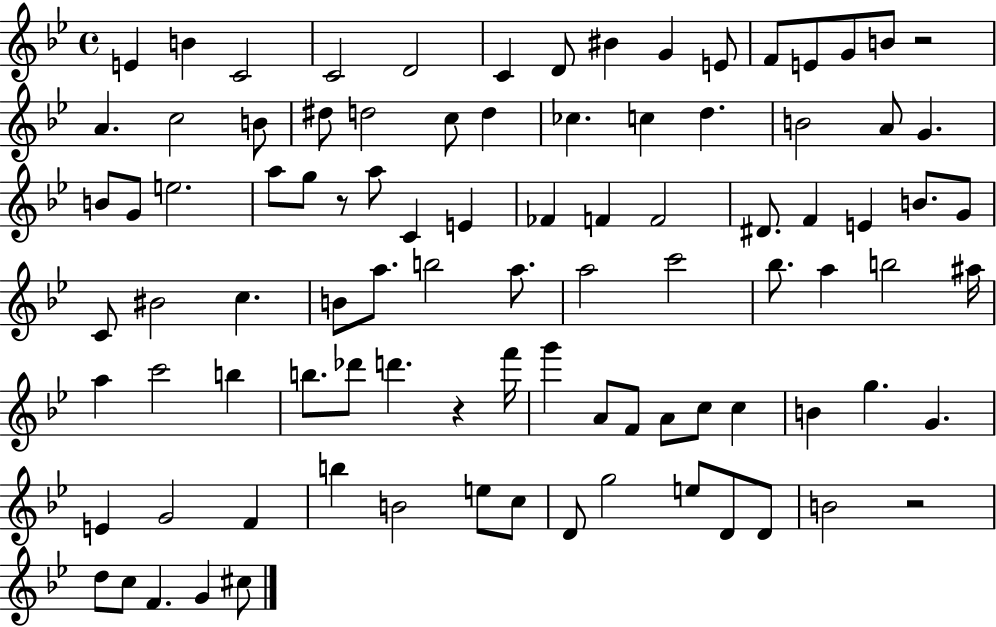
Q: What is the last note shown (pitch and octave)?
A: C#5